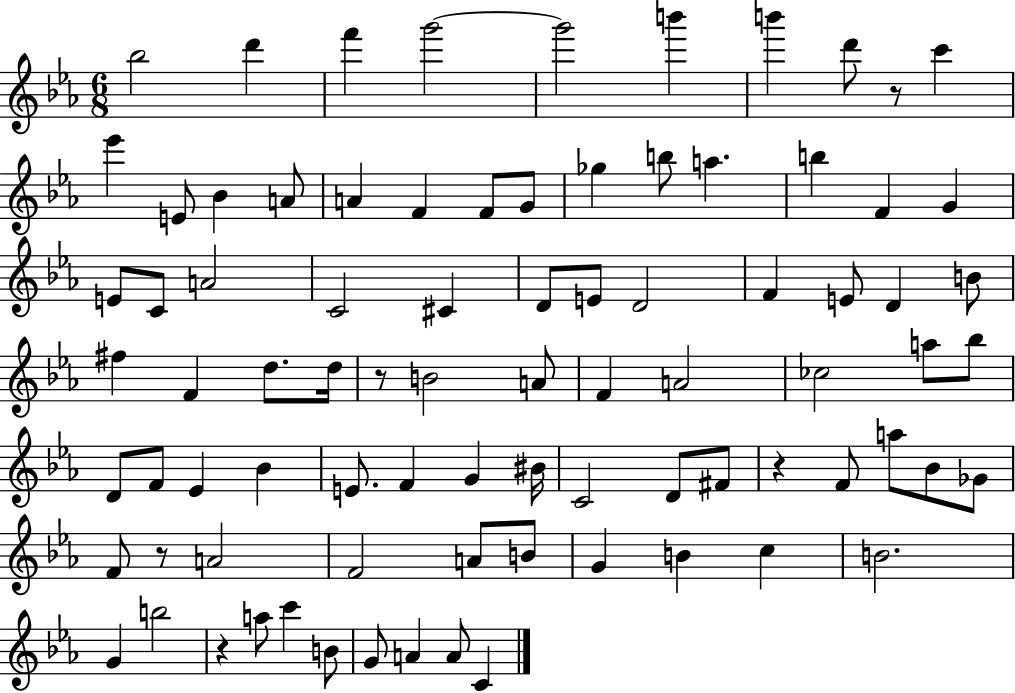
{
  \clef treble
  \numericTimeSignature
  \time 6/8
  \key ees \major
  bes''2 d'''4 | f'''4 g'''2~ | g'''2 b'''4 | b'''4 d'''8 r8 c'''4 | \break ees'''4 e'8 bes'4 a'8 | a'4 f'4 f'8 g'8 | ges''4 b''8 a''4. | b''4 f'4 g'4 | \break e'8 c'8 a'2 | c'2 cis'4 | d'8 e'8 d'2 | f'4 e'8 d'4 b'8 | \break fis''4 f'4 d''8. d''16 | r8 b'2 a'8 | f'4 a'2 | ces''2 a''8 bes''8 | \break d'8 f'8 ees'4 bes'4 | e'8. f'4 g'4 bis'16 | c'2 d'8 fis'8 | r4 f'8 a''8 bes'8 ges'8 | \break f'8 r8 a'2 | f'2 a'8 b'8 | g'4 b'4 c''4 | b'2. | \break g'4 b''2 | r4 a''8 c'''4 b'8 | g'8 a'4 a'8 c'4 | \bar "|."
}